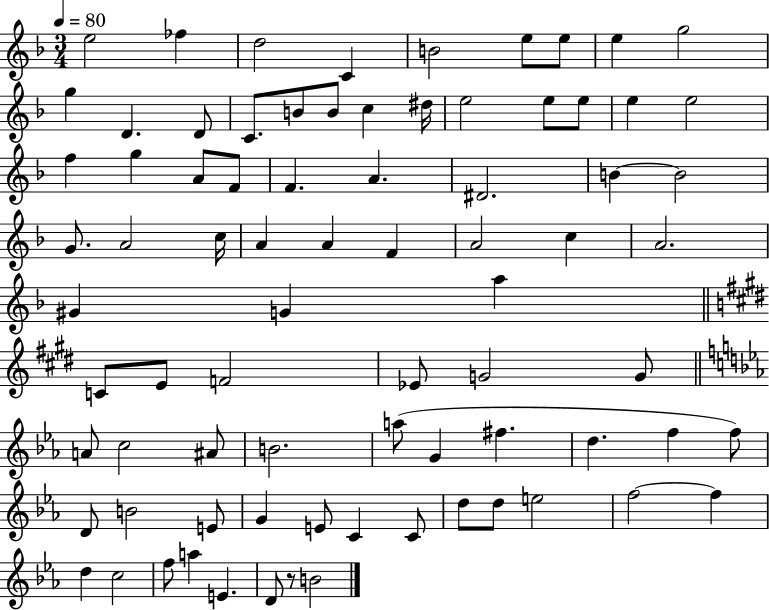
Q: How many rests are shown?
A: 1